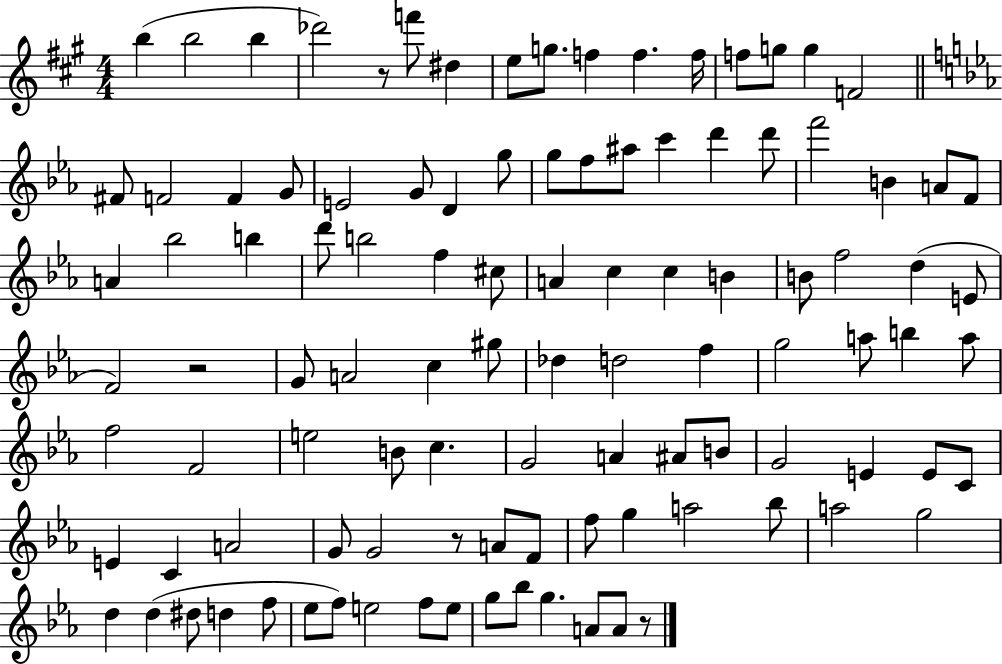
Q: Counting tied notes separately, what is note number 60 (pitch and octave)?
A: A5